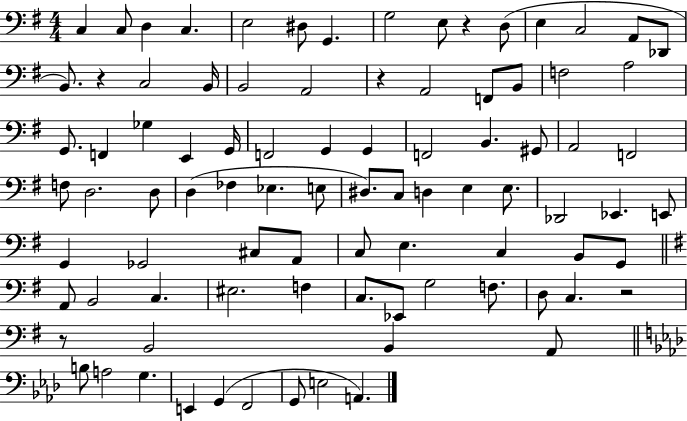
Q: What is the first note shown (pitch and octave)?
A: C3